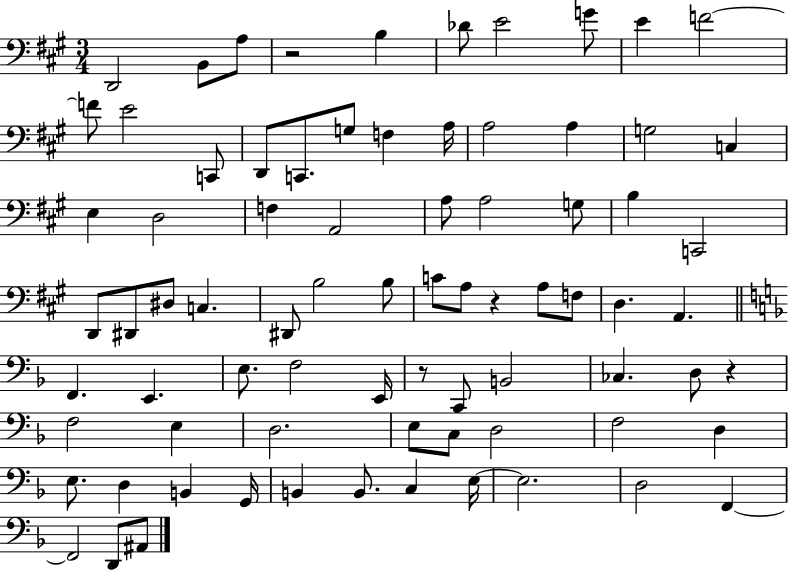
X:1
T:
M:3/4
L:1/8
K:A clef=bass
D,,4 B,, A, | z4 B,2 | _D E4 =G | E2 =F4- |
=F E4 =C,, | D,, =C,,3/2 =G, =F,2 A,/2 | A,4 A,2 | =G,4 =C,2 |
E,2 D,4 | =F,2 A,,4 | A, A,4 =G, | B,2 =C,,4 |
D,, ^D,, ^D, =C,3 | ^D,, B,4 B, | =C A, z2 A, =F, | D,3 A,,3 ||
K:F clef=bass
F,,3 E,,3 | E,3/2 F,4 E,,/2 | z C,, =B,,4 | _C,3 D, z2 |
F,4 E,2 | D,6 | E, C, D,4 | F,4 D,2 |
E,3/2 D,2 =B,,2 G,,/2 | =B,,2 =B,,3/2 C,2 E,/2- | E,6 | D,4 F,,2- |
F,,4 D,, ^A,, |]